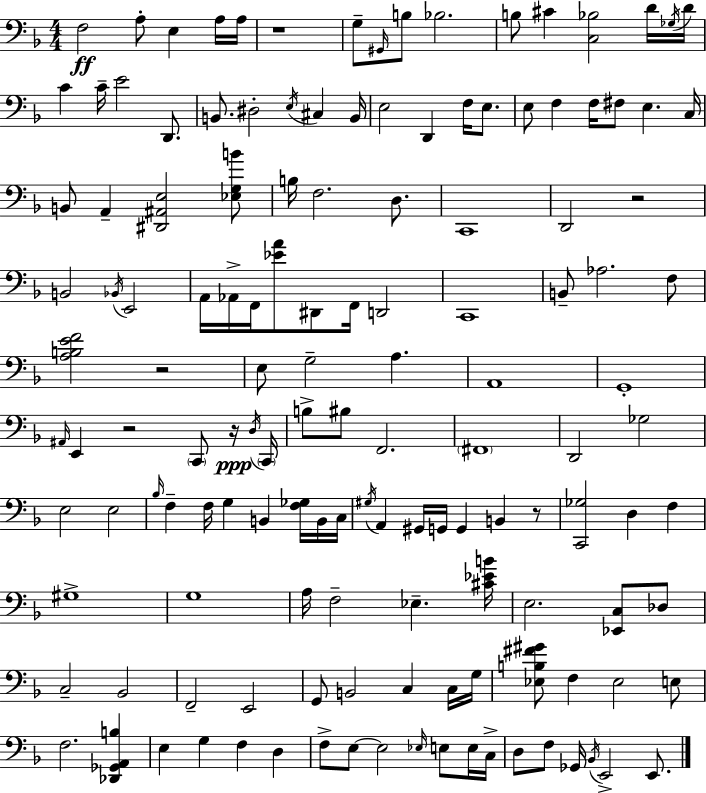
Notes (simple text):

F3/h A3/e E3/q A3/s A3/s R/w G3/e {G#2/s} B3/e Bb3/h. B3/e C#4/q [C3,Bb3]/h D4/s {Gb3/s} D4/s C4/q C4/s E4/h D2/e. B2/e. D#3/h {E3/s} C#3/q B2/s E3/h D2/q F3/s E3/e. E3/e F3/q F3/s F#3/e E3/q. C3/s B2/e A2/q [D#2,A#2,E3]/h [Eb3,G3,B4]/e B3/s F3/h. D3/e. C2/w D2/h R/h B2/h {Bb2/s} E2/h A2/s Ab2/s F2/s [Eb4,A4]/e D#2/e F2/s D2/h C2/w B2/e Ab3/h. F3/e [A3,B3,E4,F4]/h R/h E3/e G3/h A3/q. A2/w G2/w {A#2/s} E2/q R/h C2/e R/s {D3/s} C2/s B3/e B#3/e F2/h. F#2/w D2/h Gb3/h E3/h E3/h {Bb3/s} F3/q F3/s G3/q B2/q [F3,Gb3]/s B2/s C3/s {G#3/s} A2/q G#2/s G2/s G2/q B2/q R/e [C2,Gb3]/h D3/q F3/q G#3/w G3/w A3/s F3/h Eb3/q. [C#4,Eb4,B4]/s E3/h. [Eb2,C3]/e Db3/e C3/h Bb2/h F2/h E2/h G2/e B2/h C3/q C3/s G3/s [Eb3,B3,F#4,G#4]/e F3/q Eb3/h E3/e F3/h. [Db2,Gb2,A2,B3]/q E3/q G3/q F3/q D3/q F3/e E3/e E3/h {Eb3/s} E3/e E3/s C3/s D3/e F3/e Gb2/s {Bb2/s} E2/h E2/e.